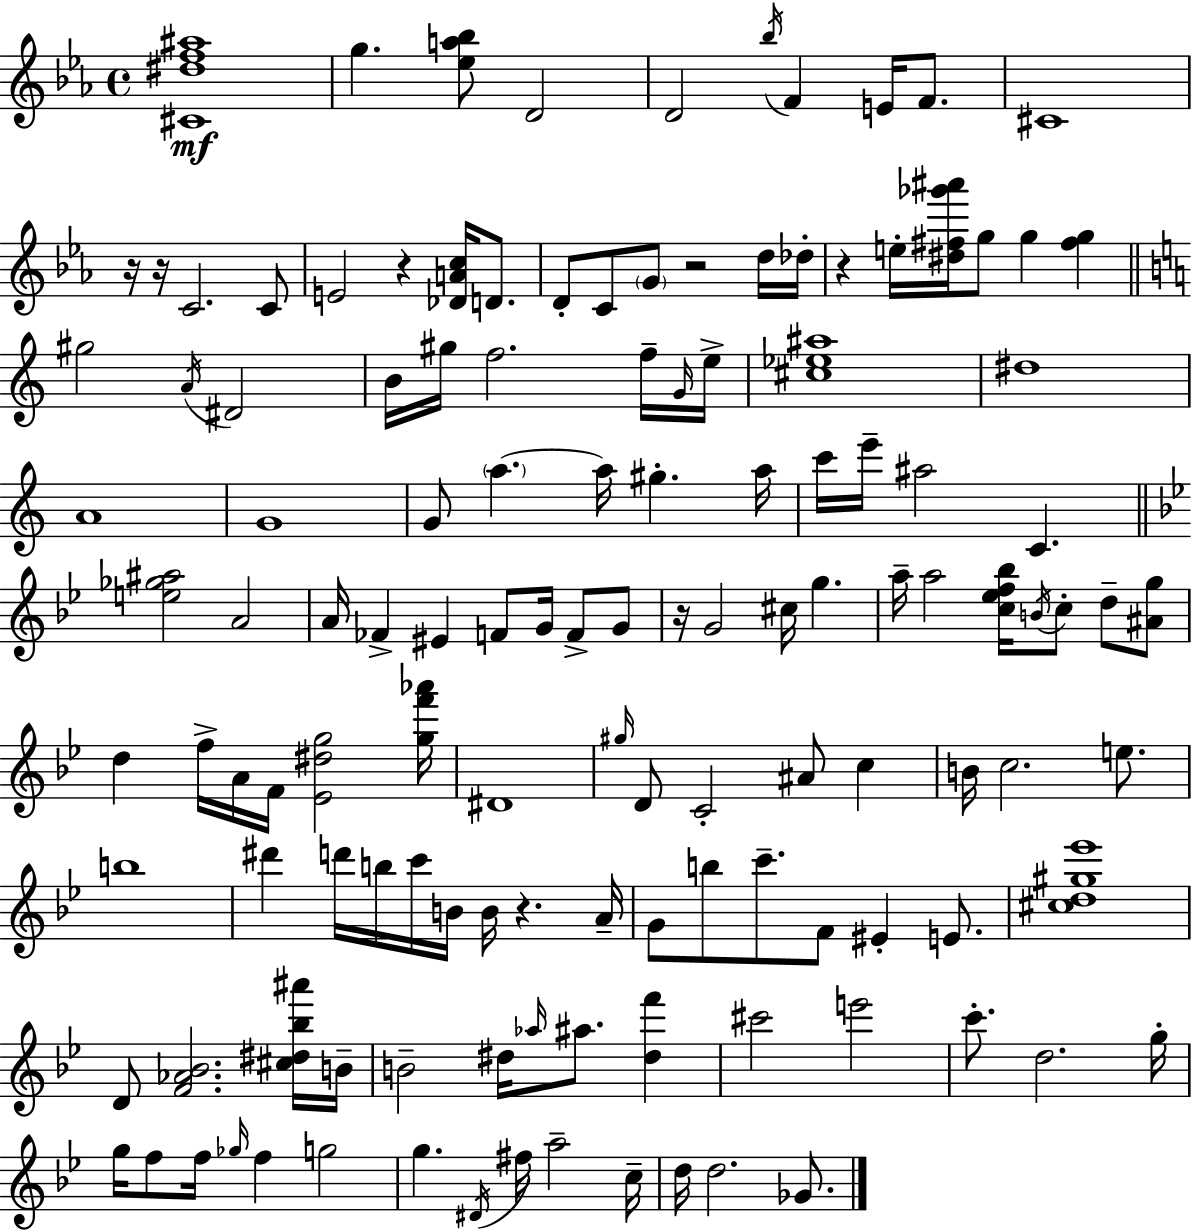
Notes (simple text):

[C#4,D#5,F5,A#5]/w G5/q. [Eb5,A5,Bb5]/e D4/h D4/h {Bb5/s} F4/q E4/s F4/e. C#4/w R/s R/s C4/h. C4/e E4/h R/q [Db4,A4,C5]/s D4/e. D4/e C4/e G4/e R/h D5/s Db5/s R/q E5/s [D#5,F#5,Gb6,A#6]/s G5/e G5/q [F#5,G5]/q G#5/h {A4/s} D#4/h B4/s G#5/s F5/h. F5/s {G4/s} E5/s [C#5,Eb5,A#5]/w D#5/w A4/w G4/w G4/e A5/q. A5/s G#5/q. A5/s C6/s E6/s A#5/h C4/q. [E5,Gb5,A#5]/h A4/h A4/s Fb4/q E#4/q F4/e G4/s F4/e G4/e R/s G4/h C#5/s G5/q. A5/s A5/h [C5,Eb5,F5,Bb5]/s {B4/s} C5/e D5/e [A#4,G5]/e D5/q F5/s A4/s F4/s [Eb4,D#5,G5]/h [G5,F6,Ab6]/s D#4/w {G#5/s} D4/e C4/h A#4/e C5/q B4/s C5/h. E5/e. B5/w D#6/q D6/s B5/s C6/s B4/s B4/s R/q. A4/s G4/e B5/e C6/e. F4/e E#4/q E4/e. [C#5,D5,G#5,Eb6]/w D4/e [F4,Ab4,Bb4]/h. [C#5,D#5,Bb5,A#6]/s B4/s B4/h D#5/s {Ab5/s} A#5/e. [D#5,F6]/q C#6/h E6/h C6/e. D5/h. G5/s G5/s F5/e F5/s {Gb5/s} F5/q G5/h G5/q. {D#4/s} F#5/s A5/h C5/s D5/s D5/h. Gb4/e.